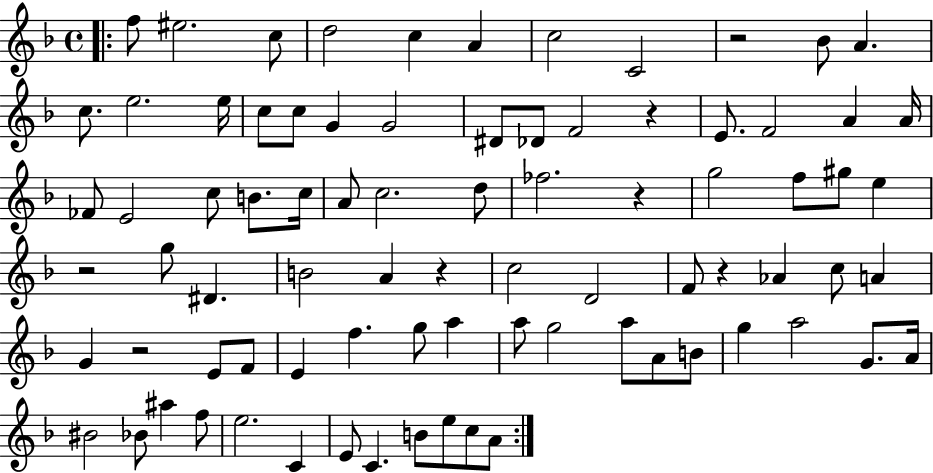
X:1
T:
M:C
L:1/8
K:F
|: f ^e6 c | d4 c2 A2 | c4 C4 | z4 B A3 |
c3/2 e6 e/2 | c c G2 G4 | ^D _D F4 z2 | E3/2 F4 A2 A/2 |
_F E4 c =B3/2 c/2 | A c6 d | _f6 z2 | g4 f ^g e2 |
z4 g ^D3 | =B4 A2 z2 | c4 D4 | F z2 _A2 c =A2 |
G2 z4 E F | E2 f3 g a2 | a g4 a A =B | g2 a4 G3/2 A/2 |
^B4 _B ^a2 f | e6 C2 | E C3 =B e c A :|